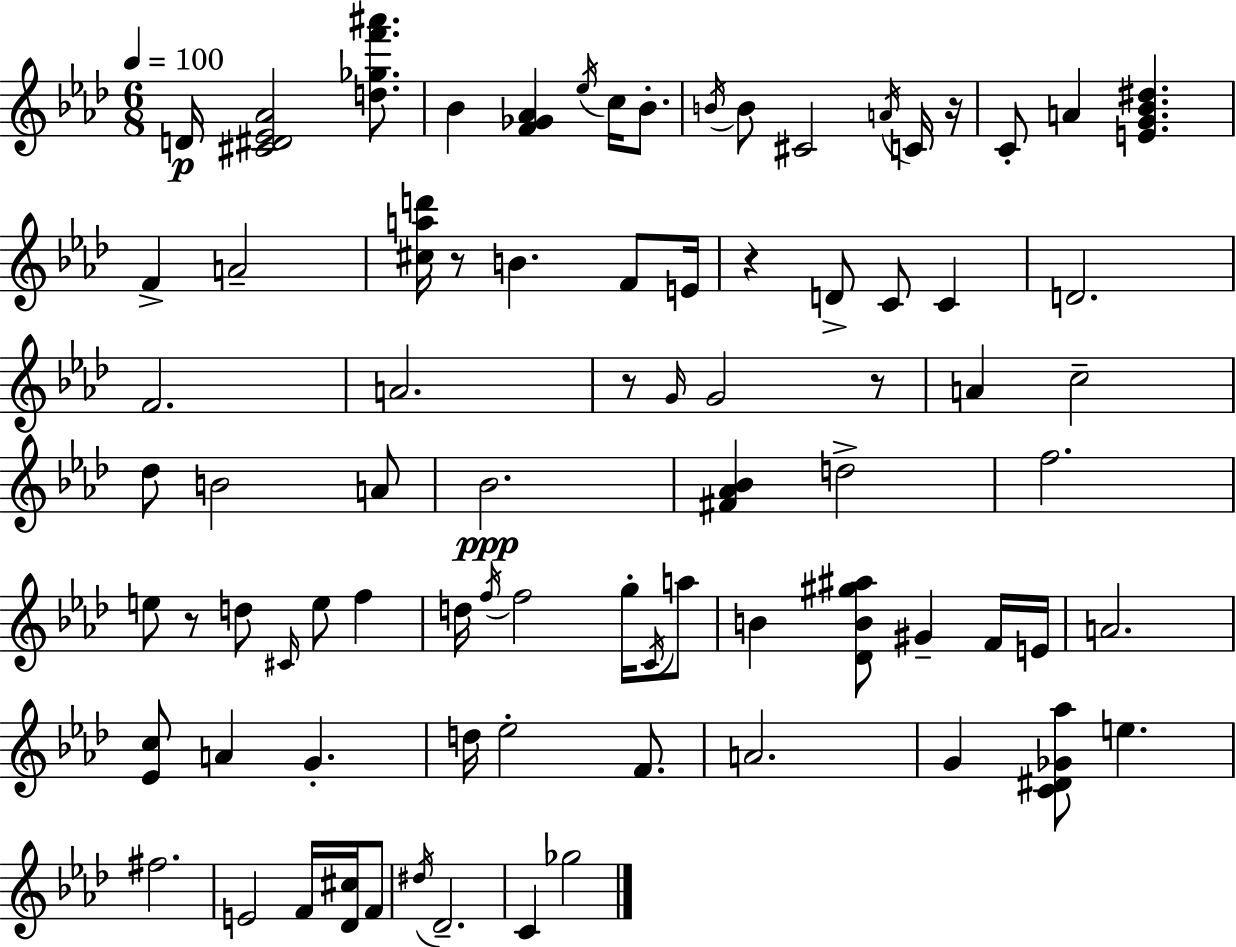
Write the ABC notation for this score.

X:1
T:
M:6/8
L:1/8
Q:1/4=100
K:Ab
!p!=D/2 [^C^DEA]4 [=d_gf'^a']3/2 | B2 [F_GA]2 {/e/2} c/2 .B3/2 | {/=B/2} =B ^C4 {/=A/2} =C/2 z/2 | .C =A2 [=EGB^d]3 |
!accent!F2 !tenuto!=A4 | [^c=a=d']/2 z =B3 F =E/2 | z2 !accent!=D C C2 | =D6 |
F6 | =A6 | z {G/2} G4 z | =A2 !tenuto!c4 |
d =B4 =A | !ppp!B6 | [^FAB]2 !accent!=d4 | f6 |
=e z =d {^C/2} =e f2 | =d/2 {/f/2} f4 .g/2 {/C/2} =a | =B2 [D=B^g^a] !tenuto!^G2 F/2 =E/2 | =A6 |
[Ec] =A2 .G3 | =d/2 .e4 F3/2 | =A6 | G2 [C^D_Ga] =e3 |
^f6 | =E4 F/2 [D^c]/2 F | {/^d/2} !tenuto!_D6 | C2 _g4 |]